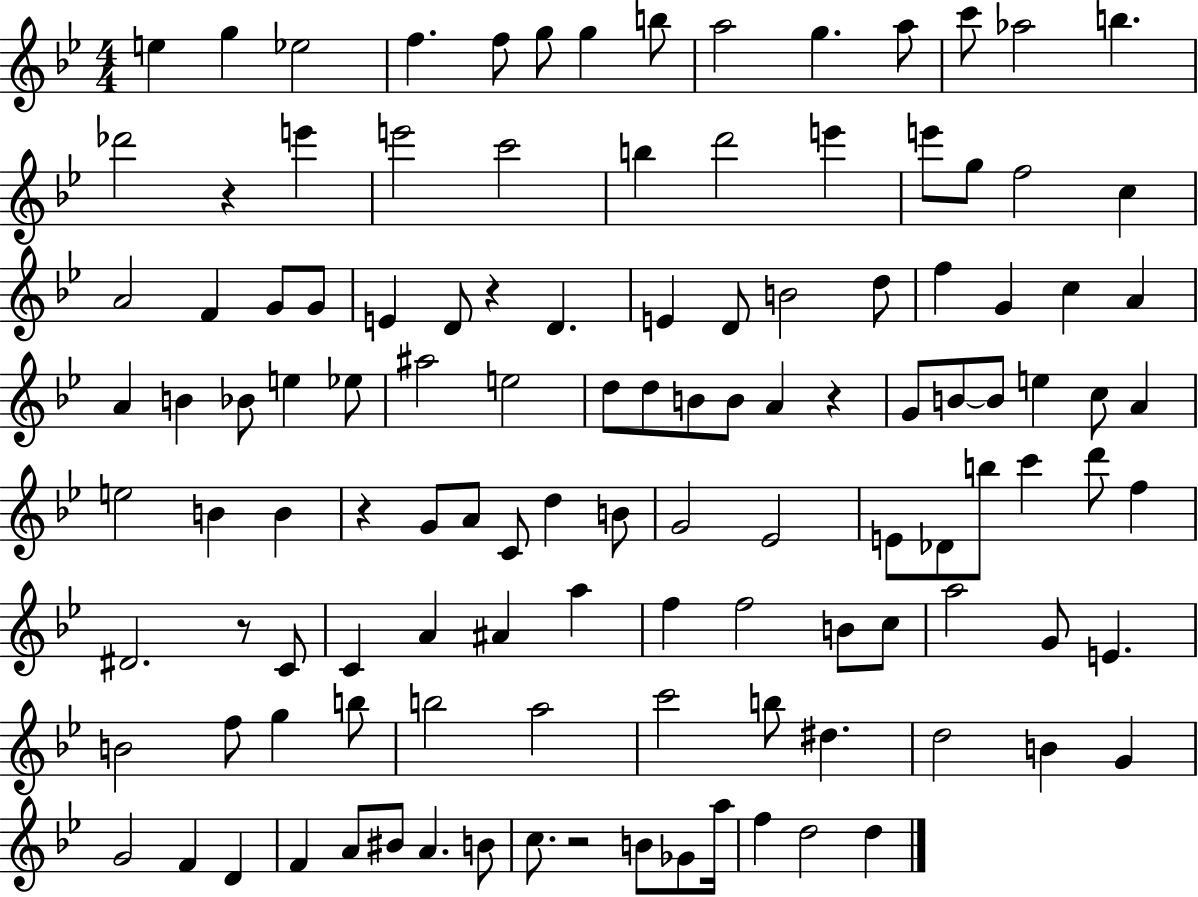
{
  \clef treble
  \numericTimeSignature
  \time 4/4
  \key bes \major
  e''4 g''4 ees''2 | f''4. f''8 g''8 g''4 b''8 | a''2 g''4. a''8 | c'''8 aes''2 b''4. | \break des'''2 r4 e'''4 | e'''2 c'''2 | b''4 d'''2 e'''4 | e'''8 g''8 f''2 c''4 | \break a'2 f'4 g'8 g'8 | e'4 d'8 r4 d'4. | e'4 d'8 b'2 d''8 | f''4 g'4 c''4 a'4 | \break a'4 b'4 bes'8 e''4 ees''8 | ais''2 e''2 | d''8 d''8 b'8 b'8 a'4 r4 | g'8 b'8~ b'8 e''4 c''8 a'4 | \break e''2 b'4 b'4 | r4 g'8 a'8 c'8 d''4 b'8 | g'2 ees'2 | e'8 des'8 b''8 c'''4 d'''8 f''4 | \break dis'2. r8 c'8 | c'4 a'4 ais'4 a''4 | f''4 f''2 b'8 c''8 | a''2 g'8 e'4. | \break b'2 f''8 g''4 b''8 | b''2 a''2 | c'''2 b''8 dis''4. | d''2 b'4 g'4 | \break g'2 f'4 d'4 | f'4 a'8 bis'8 a'4. b'8 | c''8. r2 b'8 ges'8 a''16 | f''4 d''2 d''4 | \break \bar "|."
}